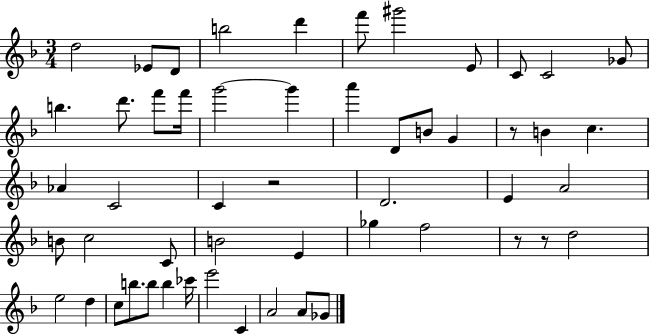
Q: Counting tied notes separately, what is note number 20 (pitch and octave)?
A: B4